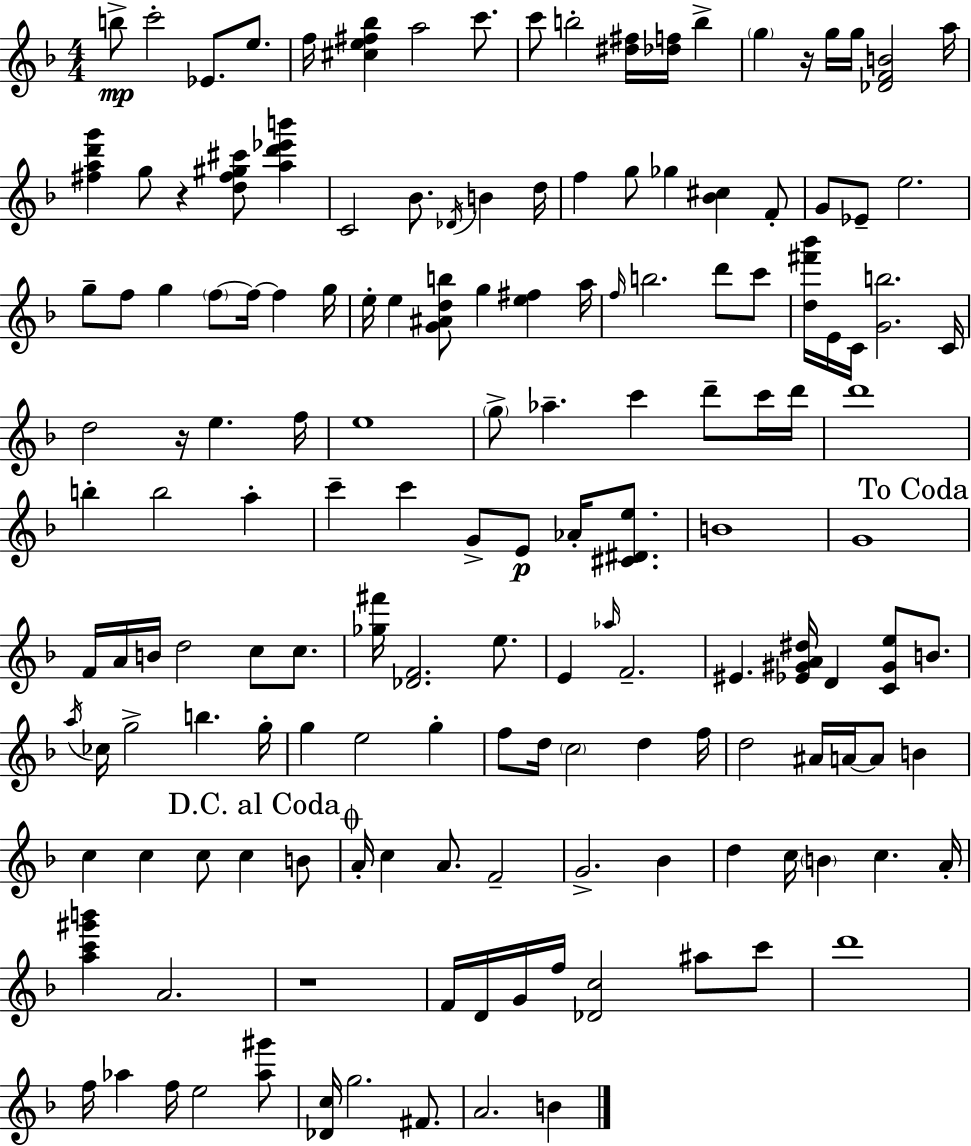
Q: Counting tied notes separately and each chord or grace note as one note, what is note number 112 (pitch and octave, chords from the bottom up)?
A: A4